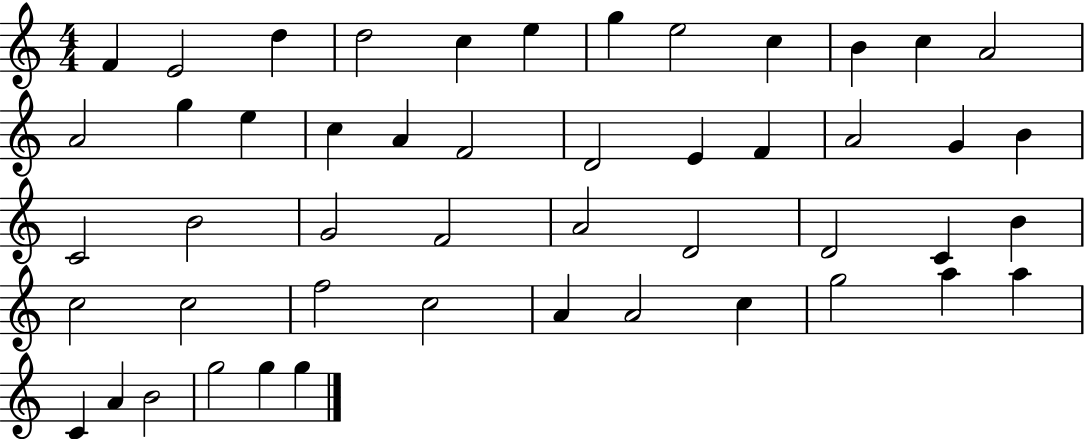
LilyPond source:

{
  \clef treble
  \numericTimeSignature
  \time 4/4
  \key c \major
  f'4 e'2 d''4 | d''2 c''4 e''4 | g''4 e''2 c''4 | b'4 c''4 a'2 | \break a'2 g''4 e''4 | c''4 a'4 f'2 | d'2 e'4 f'4 | a'2 g'4 b'4 | \break c'2 b'2 | g'2 f'2 | a'2 d'2 | d'2 c'4 b'4 | \break c''2 c''2 | f''2 c''2 | a'4 a'2 c''4 | g''2 a''4 a''4 | \break c'4 a'4 b'2 | g''2 g''4 g''4 | \bar "|."
}